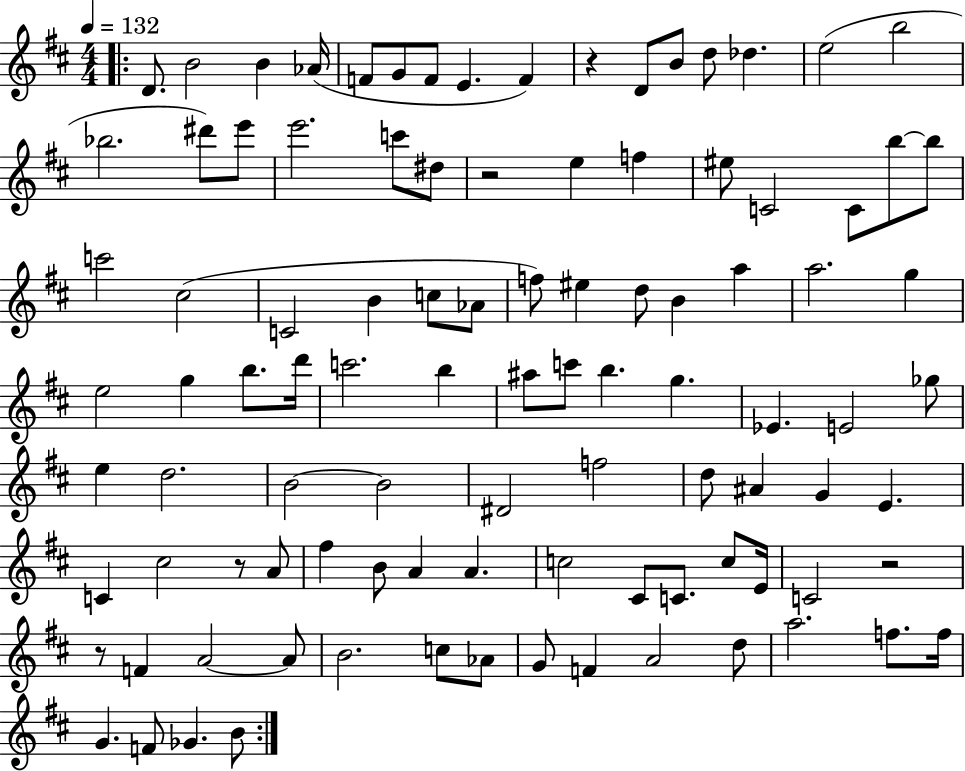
{
  \clef treble
  \numericTimeSignature
  \time 4/4
  \key d \major
  \tempo 4 = 132
  \repeat volta 2 { \bar ".|:" d'8. b'2 b'4 aes'16( | f'8 g'8 f'8 e'4. f'4) | r4 d'8 b'8 d''8 des''4. | e''2( b''2 | \break bes''2. dis'''8) e'''8 | e'''2. c'''8 dis''8 | r2 e''4 f''4 | eis''8 c'2 c'8 b''8~ b''8 | \break c'''2 cis''2( | c'2 b'4 c''8 aes'8 | f''8) eis''4 d''8 b'4 a''4 | a''2. g''4 | \break e''2 g''4 b''8. d'''16 | c'''2. b''4 | ais''8 c'''8 b''4. g''4. | ees'4. e'2 ges''8 | \break e''4 d''2. | b'2~ b'2 | dis'2 f''2 | d''8 ais'4 g'4 e'4. | \break c'4 cis''2 r8 a'8 | fis''4 b'8 a'4 a'4. | c''2 cis'8 c'8. c''8 e'16 | c'2 r2 | \break r8 f'4 a'2~ a'8 | b'2. c''8 aes'8 | g'8 f'4 a'2 d''8 | a''2. f''8. f''16 | \break g'4. f'8 ges'4. b'8 | }
}